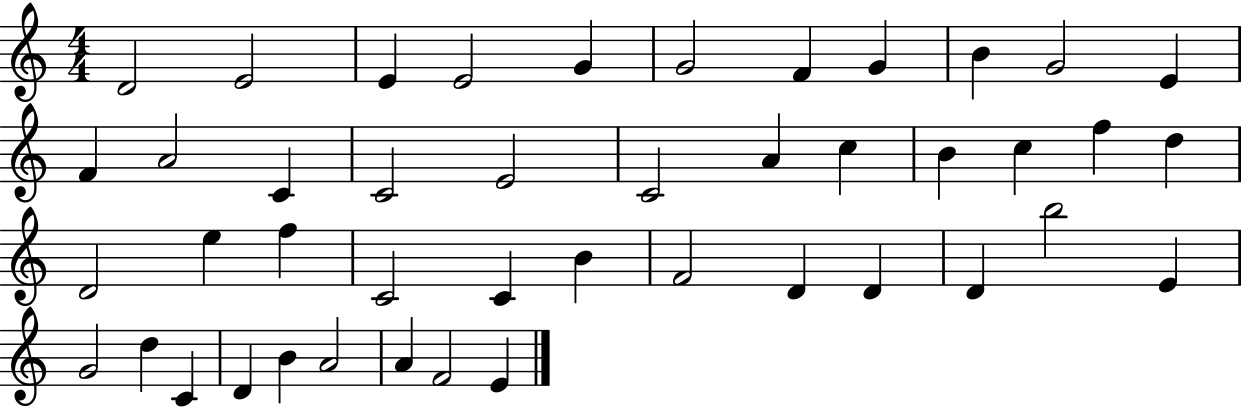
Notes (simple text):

D4/h E4/h E4/q E4/h G4/q G4/h F4/q G4/q B4/q G4/h E4/q F4/q A4/h C4/q C4/h E4/h C4/h A4/q C5/q B4/q C5/q F5/q D5/q D4/h E5/q F5/q C4/h C4/q B4/q F4/h D4/q D4/q D4/q B5/h E4/q G4/h D5/q C4/q D4/q B4/q A4/h A4/q F4/h E4/q